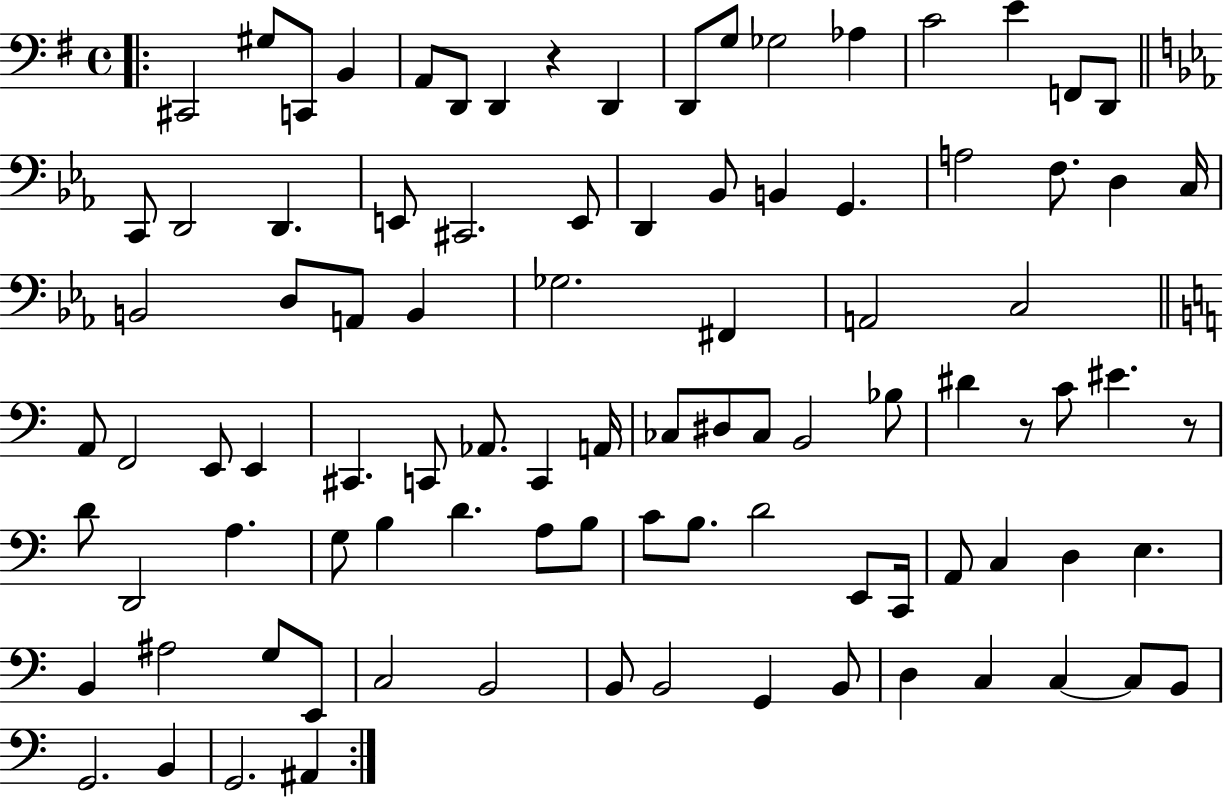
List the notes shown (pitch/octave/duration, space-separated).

C#2/h G#3/e C2/e B2/q A2/e D2/e D2/q R/q D2/q D2/e G3/e Gb3/h Ab3/q C4/h E4/q F2/e D2/e C2/e D2/h D2/q. E2/e C#2/h. E2/e D2/q Bb2/e B2/q G2/q. A3/h F3/e. D3/q C3/s B2/h D3/e A2/e B2/q Gb3/h. F#2/q A2/h C3/h A2/e F2/h E2/e E2/q C#2/q. C2/e Ab2/e. C2/q A2/s Cb3/e D#3/e Cb3/e B2/h Bb3/e D#4/q R/e C4/e E#4/q. R/e D4/e D2/h A3/q. G3/e B3/q D4/q. A3/e B3/e C4/e B3/e. D4/h E2/e C2/s A2/e C3/q D3/q E3/q. B2/q A#3/h G3/e E2/e C3/h B2/h B2/e B2/h G2/q B2/e D3/q C3/q C3/q C3/e B2/e G2/h. B2/q G2/h. A#2/q